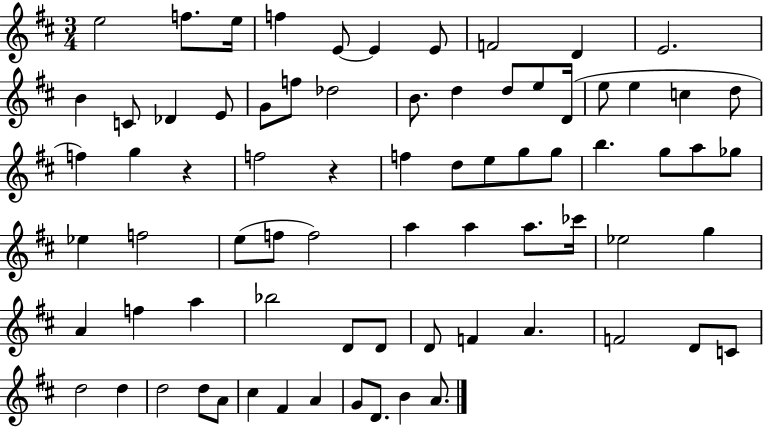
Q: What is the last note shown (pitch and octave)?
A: A4